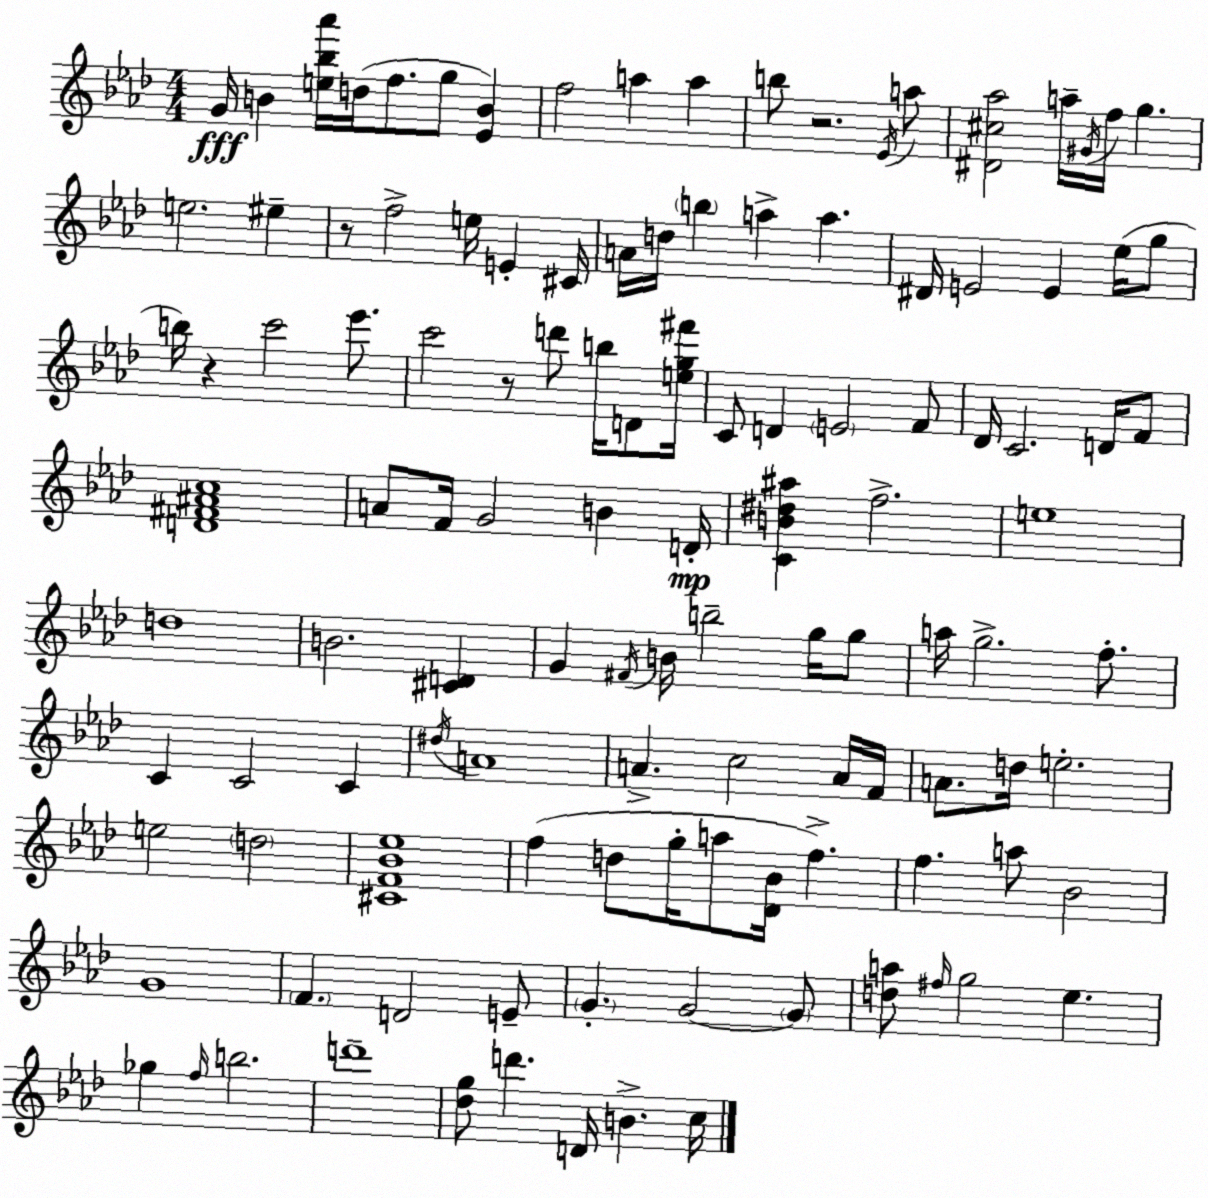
X:1
T:
M:4/4
L:1/8
K:Fm
!fff!G/2 =B2 [=e_ba']/2 (=d/2 f3/2 g [_E=B]2) | f4 =a2 =a2 | =b z6 {/E/2} =a | [^D^ca]4 !tenuto!=a/2 {/^G/2} f/2 =g3 |
=e6 !tenuto!^e2 | z !accent!f4 =e/2 .=E2 ^C/2 | =A/2 =d/2 =b2 !accent!=a2 =a3 | ^D/2 =E4 =E2 (_e/2 g |
=b/2) z2 c'4 e'3/2 | c'4 z =d' =b/2 =D [=eg^f']/2 | C =D2 =E4 F | D/2 C6 =D/2 F |
[=D^F^Ac]8 | =A F/2 G4 =B2 !mp!.=D/2 | [C=B^d^a]2 !accent!f6 | =e8 |
=d8 | =B6 [^C=D]2 | G2 {/^F/2} =B/2 !tenuto!=b4 g/2 g | =a/2 !accent!g6 .f3/2 |
C2 C4 C2 | {/^d/2} =A8 | !accent!=A3 c4 =A/2 F/2 | =A3/2 =d/2 .=e6 |
=e4 =d4 | [^CFBe]8 | (f2 =d .g/2 =a [_DB]/2 !accent!f3) | f3 =a B4 |
G8 | F3 =D4 !tenuto!=E | .G3 G4- G | [=d=a] {^f/2} g4 e3 |
_g2 {f/2} =b6 | !tenuto!=d'8 | [dg] =d'3 =D/2 !accent!=B3 c/2 |]